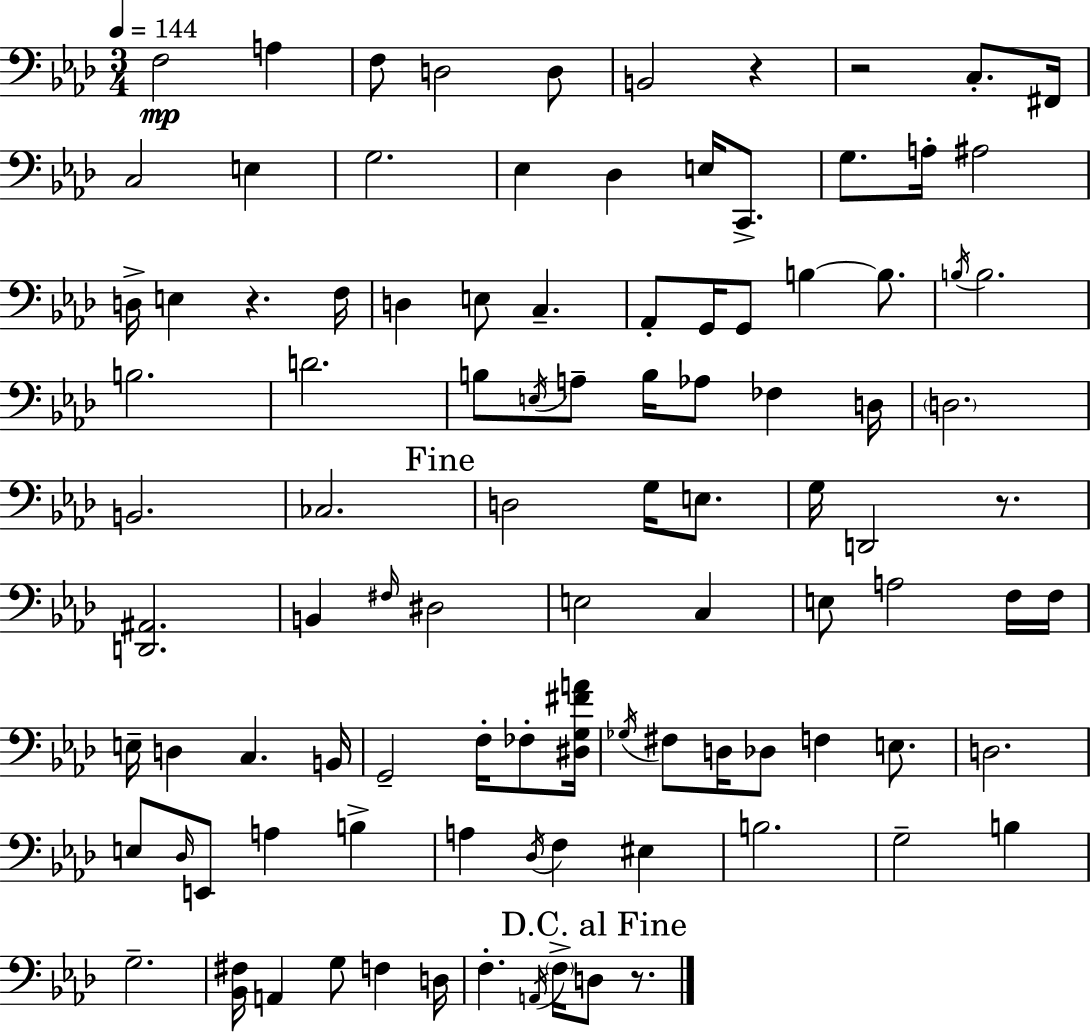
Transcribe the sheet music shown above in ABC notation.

X:1
T:
M:3/4
L:1/8
Q:1/4=144
K:Fm clef=bass
!mp!F,4 =A,2 | F, =D,4 =D, | =B,,4 z2 | z4 .C,3/2 ^F,,/2 |
C,4 =E,2 | G,6 | E,2 D,2 =E,/2 !accent!C,,3/2 | G,3/2 .=A,/2 ^A,4 |
!accent!=D,/2 =E,2 z3 F,/2 | =D,2 =E, !tenuto!C,3 | .A,, G,,/2 G,, =B,2- =B,3/2 | {/=B,/2} =B,6 |
=B,6 | =D6 | =B, {/=E,/2} !tenuto!=A, =B,/2 _A, _F,2 =D,/2 | =D,6 |
=B,,6 | _C,6 "^Fine"| =D,4 G,/2 =E,3/2 | G,/2 =D,,4 z3/2 |
[=D,,^A,,]6 | =B,,2 {^F,/2} ^D,4 | =E,4 C,2 | =E, =A,4 F,/2 F,/2 |
!tenuto!=E,/2 =D,2 C,3 =B,,/2 | !tenuto!G,,4 .F,/2 ._F, [^D,G,^F=A]/2 | {/_G,/2} ^F, =D,/2 _D, =F,2 =E,3/2 | =D,6 |
=E, {D,/2} =E,, =A,2 !accent!=B,2 | =A,2 {/D,/2} F,2 ^E,2 | =B,6 | !tenuto!G,4 =B,2 |
!tenuto!G,6 | [B,,^F,]/2 =A,,2 G, =F,2 =D,/2 | .F,3 {/=A,,/2} !accent!F,/2 =D, z3/2 "^D.C. al Fine"|]